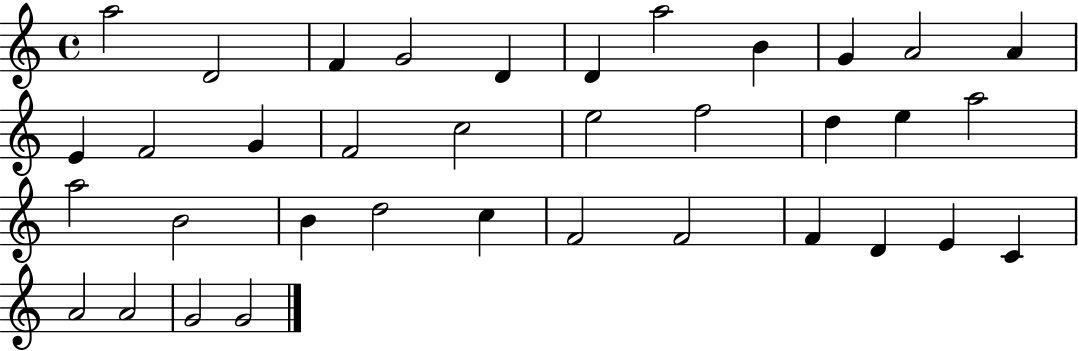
{
  \clef treble
  \time 4/4
  \defaultTimeSignature
  \key c \major
  a''2 d'2 | f'4 g'2 d'4 | d'4 a''2 b'4 | g'4 a'2 a'4 | \break e'4 f'2 g'4 | f'2 c''2 | e''2 f''2 | d''4 e''4 a''2 | \break a''2 b'2 | b'4 d''2 c''4 | f'2 f'2 | f'4 d'4 e'4 c'4 | \break a'2 a'2 | g'2 g'2 | \bar "|."
}